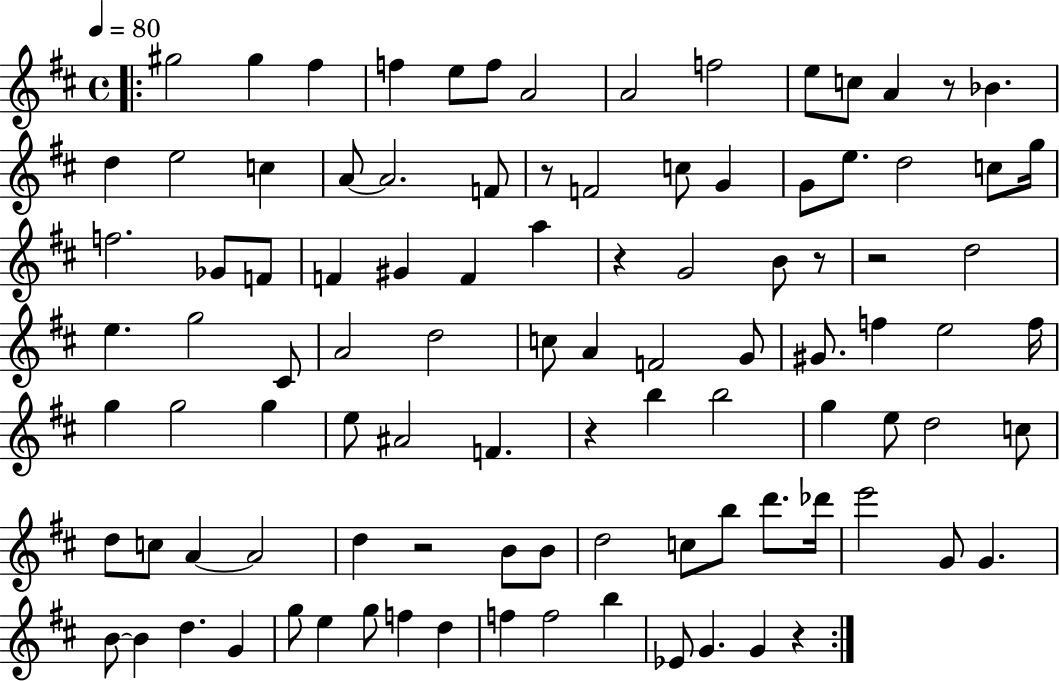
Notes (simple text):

G#5/h G#5/q F#5/q F5/q E5/e F5/e A4/h A4/h F5/h E5/e C5/e A4/q R/e Bb4/q. D5/q E5/h C5/q A4/e A4/h. F4/e R/e F4/h C5/e G4/q G4/e E5/e. D5/h C5/e G5/s F5/h. Gb4/e F4/e F4/q G#4/q F4/q A5/q R/q G4/h B4/e R/e R/h D5/h E5/q. G5/h C#4/e A4/h D5/h C5/e A4/q F4/h G4/e G#4/e. F5/q E5/h F5/s G5/q G5/h G5/q E5/e A#4/h F4/q. R/q B5/q B5/h G5/q E5/e D5/h C5/e D5/e C5/e A4/q A4/h D5/q R/h B4/e B4/e D5/h C5/e B5/e D6/e. Db6/s E6/h G4/e G4/q. B4/e B4/q D5/q. G4/q G5/e E5/q G5/e F5/q D5/q F5/q F5/h B5/q Eb4/e G4/q. G4/q R/q